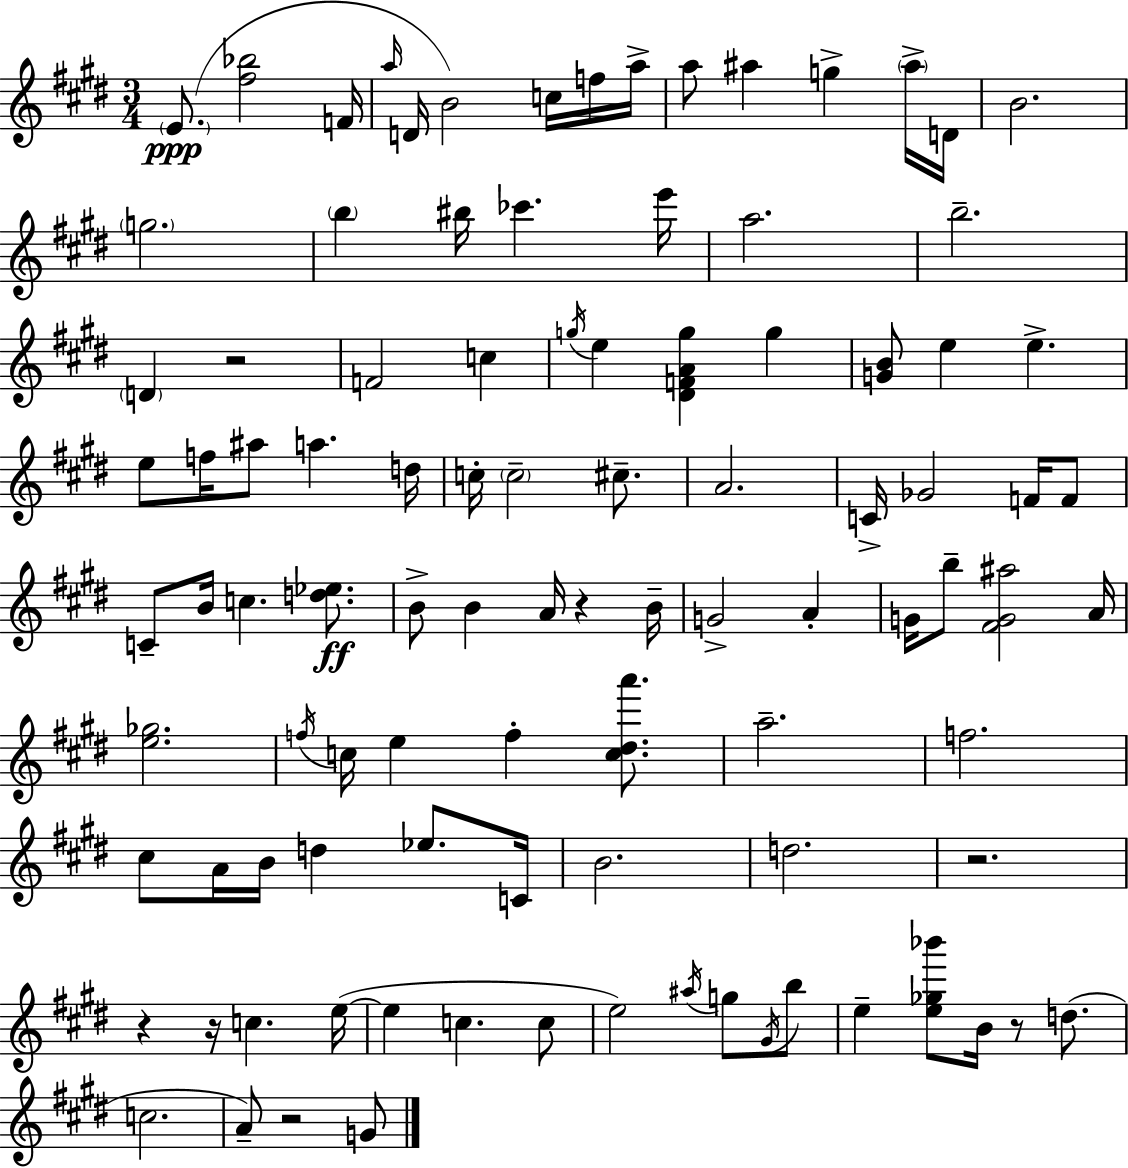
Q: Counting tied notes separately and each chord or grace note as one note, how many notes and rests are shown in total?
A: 99